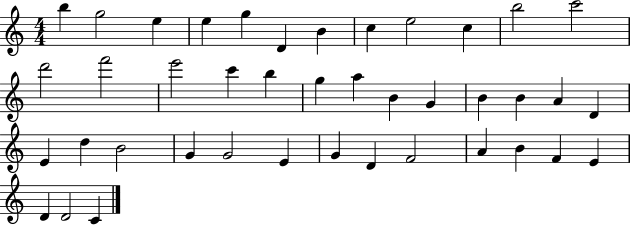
B5/q G5/h E5/q E5/q G5/q D4/q B4/q C5/q E5/h C5/q B5/h C6/h D6/h F6/h E6/h C6/q B5/q G5/q A5/q B4/q G4/q B4/q B4/q A4/q D4/q E4/q D5/q B4/h G4/q G4/h E4/q G4/q D4/q F4/h A4/q B4/q F4/q E4/q D4/q D4/h C4/q